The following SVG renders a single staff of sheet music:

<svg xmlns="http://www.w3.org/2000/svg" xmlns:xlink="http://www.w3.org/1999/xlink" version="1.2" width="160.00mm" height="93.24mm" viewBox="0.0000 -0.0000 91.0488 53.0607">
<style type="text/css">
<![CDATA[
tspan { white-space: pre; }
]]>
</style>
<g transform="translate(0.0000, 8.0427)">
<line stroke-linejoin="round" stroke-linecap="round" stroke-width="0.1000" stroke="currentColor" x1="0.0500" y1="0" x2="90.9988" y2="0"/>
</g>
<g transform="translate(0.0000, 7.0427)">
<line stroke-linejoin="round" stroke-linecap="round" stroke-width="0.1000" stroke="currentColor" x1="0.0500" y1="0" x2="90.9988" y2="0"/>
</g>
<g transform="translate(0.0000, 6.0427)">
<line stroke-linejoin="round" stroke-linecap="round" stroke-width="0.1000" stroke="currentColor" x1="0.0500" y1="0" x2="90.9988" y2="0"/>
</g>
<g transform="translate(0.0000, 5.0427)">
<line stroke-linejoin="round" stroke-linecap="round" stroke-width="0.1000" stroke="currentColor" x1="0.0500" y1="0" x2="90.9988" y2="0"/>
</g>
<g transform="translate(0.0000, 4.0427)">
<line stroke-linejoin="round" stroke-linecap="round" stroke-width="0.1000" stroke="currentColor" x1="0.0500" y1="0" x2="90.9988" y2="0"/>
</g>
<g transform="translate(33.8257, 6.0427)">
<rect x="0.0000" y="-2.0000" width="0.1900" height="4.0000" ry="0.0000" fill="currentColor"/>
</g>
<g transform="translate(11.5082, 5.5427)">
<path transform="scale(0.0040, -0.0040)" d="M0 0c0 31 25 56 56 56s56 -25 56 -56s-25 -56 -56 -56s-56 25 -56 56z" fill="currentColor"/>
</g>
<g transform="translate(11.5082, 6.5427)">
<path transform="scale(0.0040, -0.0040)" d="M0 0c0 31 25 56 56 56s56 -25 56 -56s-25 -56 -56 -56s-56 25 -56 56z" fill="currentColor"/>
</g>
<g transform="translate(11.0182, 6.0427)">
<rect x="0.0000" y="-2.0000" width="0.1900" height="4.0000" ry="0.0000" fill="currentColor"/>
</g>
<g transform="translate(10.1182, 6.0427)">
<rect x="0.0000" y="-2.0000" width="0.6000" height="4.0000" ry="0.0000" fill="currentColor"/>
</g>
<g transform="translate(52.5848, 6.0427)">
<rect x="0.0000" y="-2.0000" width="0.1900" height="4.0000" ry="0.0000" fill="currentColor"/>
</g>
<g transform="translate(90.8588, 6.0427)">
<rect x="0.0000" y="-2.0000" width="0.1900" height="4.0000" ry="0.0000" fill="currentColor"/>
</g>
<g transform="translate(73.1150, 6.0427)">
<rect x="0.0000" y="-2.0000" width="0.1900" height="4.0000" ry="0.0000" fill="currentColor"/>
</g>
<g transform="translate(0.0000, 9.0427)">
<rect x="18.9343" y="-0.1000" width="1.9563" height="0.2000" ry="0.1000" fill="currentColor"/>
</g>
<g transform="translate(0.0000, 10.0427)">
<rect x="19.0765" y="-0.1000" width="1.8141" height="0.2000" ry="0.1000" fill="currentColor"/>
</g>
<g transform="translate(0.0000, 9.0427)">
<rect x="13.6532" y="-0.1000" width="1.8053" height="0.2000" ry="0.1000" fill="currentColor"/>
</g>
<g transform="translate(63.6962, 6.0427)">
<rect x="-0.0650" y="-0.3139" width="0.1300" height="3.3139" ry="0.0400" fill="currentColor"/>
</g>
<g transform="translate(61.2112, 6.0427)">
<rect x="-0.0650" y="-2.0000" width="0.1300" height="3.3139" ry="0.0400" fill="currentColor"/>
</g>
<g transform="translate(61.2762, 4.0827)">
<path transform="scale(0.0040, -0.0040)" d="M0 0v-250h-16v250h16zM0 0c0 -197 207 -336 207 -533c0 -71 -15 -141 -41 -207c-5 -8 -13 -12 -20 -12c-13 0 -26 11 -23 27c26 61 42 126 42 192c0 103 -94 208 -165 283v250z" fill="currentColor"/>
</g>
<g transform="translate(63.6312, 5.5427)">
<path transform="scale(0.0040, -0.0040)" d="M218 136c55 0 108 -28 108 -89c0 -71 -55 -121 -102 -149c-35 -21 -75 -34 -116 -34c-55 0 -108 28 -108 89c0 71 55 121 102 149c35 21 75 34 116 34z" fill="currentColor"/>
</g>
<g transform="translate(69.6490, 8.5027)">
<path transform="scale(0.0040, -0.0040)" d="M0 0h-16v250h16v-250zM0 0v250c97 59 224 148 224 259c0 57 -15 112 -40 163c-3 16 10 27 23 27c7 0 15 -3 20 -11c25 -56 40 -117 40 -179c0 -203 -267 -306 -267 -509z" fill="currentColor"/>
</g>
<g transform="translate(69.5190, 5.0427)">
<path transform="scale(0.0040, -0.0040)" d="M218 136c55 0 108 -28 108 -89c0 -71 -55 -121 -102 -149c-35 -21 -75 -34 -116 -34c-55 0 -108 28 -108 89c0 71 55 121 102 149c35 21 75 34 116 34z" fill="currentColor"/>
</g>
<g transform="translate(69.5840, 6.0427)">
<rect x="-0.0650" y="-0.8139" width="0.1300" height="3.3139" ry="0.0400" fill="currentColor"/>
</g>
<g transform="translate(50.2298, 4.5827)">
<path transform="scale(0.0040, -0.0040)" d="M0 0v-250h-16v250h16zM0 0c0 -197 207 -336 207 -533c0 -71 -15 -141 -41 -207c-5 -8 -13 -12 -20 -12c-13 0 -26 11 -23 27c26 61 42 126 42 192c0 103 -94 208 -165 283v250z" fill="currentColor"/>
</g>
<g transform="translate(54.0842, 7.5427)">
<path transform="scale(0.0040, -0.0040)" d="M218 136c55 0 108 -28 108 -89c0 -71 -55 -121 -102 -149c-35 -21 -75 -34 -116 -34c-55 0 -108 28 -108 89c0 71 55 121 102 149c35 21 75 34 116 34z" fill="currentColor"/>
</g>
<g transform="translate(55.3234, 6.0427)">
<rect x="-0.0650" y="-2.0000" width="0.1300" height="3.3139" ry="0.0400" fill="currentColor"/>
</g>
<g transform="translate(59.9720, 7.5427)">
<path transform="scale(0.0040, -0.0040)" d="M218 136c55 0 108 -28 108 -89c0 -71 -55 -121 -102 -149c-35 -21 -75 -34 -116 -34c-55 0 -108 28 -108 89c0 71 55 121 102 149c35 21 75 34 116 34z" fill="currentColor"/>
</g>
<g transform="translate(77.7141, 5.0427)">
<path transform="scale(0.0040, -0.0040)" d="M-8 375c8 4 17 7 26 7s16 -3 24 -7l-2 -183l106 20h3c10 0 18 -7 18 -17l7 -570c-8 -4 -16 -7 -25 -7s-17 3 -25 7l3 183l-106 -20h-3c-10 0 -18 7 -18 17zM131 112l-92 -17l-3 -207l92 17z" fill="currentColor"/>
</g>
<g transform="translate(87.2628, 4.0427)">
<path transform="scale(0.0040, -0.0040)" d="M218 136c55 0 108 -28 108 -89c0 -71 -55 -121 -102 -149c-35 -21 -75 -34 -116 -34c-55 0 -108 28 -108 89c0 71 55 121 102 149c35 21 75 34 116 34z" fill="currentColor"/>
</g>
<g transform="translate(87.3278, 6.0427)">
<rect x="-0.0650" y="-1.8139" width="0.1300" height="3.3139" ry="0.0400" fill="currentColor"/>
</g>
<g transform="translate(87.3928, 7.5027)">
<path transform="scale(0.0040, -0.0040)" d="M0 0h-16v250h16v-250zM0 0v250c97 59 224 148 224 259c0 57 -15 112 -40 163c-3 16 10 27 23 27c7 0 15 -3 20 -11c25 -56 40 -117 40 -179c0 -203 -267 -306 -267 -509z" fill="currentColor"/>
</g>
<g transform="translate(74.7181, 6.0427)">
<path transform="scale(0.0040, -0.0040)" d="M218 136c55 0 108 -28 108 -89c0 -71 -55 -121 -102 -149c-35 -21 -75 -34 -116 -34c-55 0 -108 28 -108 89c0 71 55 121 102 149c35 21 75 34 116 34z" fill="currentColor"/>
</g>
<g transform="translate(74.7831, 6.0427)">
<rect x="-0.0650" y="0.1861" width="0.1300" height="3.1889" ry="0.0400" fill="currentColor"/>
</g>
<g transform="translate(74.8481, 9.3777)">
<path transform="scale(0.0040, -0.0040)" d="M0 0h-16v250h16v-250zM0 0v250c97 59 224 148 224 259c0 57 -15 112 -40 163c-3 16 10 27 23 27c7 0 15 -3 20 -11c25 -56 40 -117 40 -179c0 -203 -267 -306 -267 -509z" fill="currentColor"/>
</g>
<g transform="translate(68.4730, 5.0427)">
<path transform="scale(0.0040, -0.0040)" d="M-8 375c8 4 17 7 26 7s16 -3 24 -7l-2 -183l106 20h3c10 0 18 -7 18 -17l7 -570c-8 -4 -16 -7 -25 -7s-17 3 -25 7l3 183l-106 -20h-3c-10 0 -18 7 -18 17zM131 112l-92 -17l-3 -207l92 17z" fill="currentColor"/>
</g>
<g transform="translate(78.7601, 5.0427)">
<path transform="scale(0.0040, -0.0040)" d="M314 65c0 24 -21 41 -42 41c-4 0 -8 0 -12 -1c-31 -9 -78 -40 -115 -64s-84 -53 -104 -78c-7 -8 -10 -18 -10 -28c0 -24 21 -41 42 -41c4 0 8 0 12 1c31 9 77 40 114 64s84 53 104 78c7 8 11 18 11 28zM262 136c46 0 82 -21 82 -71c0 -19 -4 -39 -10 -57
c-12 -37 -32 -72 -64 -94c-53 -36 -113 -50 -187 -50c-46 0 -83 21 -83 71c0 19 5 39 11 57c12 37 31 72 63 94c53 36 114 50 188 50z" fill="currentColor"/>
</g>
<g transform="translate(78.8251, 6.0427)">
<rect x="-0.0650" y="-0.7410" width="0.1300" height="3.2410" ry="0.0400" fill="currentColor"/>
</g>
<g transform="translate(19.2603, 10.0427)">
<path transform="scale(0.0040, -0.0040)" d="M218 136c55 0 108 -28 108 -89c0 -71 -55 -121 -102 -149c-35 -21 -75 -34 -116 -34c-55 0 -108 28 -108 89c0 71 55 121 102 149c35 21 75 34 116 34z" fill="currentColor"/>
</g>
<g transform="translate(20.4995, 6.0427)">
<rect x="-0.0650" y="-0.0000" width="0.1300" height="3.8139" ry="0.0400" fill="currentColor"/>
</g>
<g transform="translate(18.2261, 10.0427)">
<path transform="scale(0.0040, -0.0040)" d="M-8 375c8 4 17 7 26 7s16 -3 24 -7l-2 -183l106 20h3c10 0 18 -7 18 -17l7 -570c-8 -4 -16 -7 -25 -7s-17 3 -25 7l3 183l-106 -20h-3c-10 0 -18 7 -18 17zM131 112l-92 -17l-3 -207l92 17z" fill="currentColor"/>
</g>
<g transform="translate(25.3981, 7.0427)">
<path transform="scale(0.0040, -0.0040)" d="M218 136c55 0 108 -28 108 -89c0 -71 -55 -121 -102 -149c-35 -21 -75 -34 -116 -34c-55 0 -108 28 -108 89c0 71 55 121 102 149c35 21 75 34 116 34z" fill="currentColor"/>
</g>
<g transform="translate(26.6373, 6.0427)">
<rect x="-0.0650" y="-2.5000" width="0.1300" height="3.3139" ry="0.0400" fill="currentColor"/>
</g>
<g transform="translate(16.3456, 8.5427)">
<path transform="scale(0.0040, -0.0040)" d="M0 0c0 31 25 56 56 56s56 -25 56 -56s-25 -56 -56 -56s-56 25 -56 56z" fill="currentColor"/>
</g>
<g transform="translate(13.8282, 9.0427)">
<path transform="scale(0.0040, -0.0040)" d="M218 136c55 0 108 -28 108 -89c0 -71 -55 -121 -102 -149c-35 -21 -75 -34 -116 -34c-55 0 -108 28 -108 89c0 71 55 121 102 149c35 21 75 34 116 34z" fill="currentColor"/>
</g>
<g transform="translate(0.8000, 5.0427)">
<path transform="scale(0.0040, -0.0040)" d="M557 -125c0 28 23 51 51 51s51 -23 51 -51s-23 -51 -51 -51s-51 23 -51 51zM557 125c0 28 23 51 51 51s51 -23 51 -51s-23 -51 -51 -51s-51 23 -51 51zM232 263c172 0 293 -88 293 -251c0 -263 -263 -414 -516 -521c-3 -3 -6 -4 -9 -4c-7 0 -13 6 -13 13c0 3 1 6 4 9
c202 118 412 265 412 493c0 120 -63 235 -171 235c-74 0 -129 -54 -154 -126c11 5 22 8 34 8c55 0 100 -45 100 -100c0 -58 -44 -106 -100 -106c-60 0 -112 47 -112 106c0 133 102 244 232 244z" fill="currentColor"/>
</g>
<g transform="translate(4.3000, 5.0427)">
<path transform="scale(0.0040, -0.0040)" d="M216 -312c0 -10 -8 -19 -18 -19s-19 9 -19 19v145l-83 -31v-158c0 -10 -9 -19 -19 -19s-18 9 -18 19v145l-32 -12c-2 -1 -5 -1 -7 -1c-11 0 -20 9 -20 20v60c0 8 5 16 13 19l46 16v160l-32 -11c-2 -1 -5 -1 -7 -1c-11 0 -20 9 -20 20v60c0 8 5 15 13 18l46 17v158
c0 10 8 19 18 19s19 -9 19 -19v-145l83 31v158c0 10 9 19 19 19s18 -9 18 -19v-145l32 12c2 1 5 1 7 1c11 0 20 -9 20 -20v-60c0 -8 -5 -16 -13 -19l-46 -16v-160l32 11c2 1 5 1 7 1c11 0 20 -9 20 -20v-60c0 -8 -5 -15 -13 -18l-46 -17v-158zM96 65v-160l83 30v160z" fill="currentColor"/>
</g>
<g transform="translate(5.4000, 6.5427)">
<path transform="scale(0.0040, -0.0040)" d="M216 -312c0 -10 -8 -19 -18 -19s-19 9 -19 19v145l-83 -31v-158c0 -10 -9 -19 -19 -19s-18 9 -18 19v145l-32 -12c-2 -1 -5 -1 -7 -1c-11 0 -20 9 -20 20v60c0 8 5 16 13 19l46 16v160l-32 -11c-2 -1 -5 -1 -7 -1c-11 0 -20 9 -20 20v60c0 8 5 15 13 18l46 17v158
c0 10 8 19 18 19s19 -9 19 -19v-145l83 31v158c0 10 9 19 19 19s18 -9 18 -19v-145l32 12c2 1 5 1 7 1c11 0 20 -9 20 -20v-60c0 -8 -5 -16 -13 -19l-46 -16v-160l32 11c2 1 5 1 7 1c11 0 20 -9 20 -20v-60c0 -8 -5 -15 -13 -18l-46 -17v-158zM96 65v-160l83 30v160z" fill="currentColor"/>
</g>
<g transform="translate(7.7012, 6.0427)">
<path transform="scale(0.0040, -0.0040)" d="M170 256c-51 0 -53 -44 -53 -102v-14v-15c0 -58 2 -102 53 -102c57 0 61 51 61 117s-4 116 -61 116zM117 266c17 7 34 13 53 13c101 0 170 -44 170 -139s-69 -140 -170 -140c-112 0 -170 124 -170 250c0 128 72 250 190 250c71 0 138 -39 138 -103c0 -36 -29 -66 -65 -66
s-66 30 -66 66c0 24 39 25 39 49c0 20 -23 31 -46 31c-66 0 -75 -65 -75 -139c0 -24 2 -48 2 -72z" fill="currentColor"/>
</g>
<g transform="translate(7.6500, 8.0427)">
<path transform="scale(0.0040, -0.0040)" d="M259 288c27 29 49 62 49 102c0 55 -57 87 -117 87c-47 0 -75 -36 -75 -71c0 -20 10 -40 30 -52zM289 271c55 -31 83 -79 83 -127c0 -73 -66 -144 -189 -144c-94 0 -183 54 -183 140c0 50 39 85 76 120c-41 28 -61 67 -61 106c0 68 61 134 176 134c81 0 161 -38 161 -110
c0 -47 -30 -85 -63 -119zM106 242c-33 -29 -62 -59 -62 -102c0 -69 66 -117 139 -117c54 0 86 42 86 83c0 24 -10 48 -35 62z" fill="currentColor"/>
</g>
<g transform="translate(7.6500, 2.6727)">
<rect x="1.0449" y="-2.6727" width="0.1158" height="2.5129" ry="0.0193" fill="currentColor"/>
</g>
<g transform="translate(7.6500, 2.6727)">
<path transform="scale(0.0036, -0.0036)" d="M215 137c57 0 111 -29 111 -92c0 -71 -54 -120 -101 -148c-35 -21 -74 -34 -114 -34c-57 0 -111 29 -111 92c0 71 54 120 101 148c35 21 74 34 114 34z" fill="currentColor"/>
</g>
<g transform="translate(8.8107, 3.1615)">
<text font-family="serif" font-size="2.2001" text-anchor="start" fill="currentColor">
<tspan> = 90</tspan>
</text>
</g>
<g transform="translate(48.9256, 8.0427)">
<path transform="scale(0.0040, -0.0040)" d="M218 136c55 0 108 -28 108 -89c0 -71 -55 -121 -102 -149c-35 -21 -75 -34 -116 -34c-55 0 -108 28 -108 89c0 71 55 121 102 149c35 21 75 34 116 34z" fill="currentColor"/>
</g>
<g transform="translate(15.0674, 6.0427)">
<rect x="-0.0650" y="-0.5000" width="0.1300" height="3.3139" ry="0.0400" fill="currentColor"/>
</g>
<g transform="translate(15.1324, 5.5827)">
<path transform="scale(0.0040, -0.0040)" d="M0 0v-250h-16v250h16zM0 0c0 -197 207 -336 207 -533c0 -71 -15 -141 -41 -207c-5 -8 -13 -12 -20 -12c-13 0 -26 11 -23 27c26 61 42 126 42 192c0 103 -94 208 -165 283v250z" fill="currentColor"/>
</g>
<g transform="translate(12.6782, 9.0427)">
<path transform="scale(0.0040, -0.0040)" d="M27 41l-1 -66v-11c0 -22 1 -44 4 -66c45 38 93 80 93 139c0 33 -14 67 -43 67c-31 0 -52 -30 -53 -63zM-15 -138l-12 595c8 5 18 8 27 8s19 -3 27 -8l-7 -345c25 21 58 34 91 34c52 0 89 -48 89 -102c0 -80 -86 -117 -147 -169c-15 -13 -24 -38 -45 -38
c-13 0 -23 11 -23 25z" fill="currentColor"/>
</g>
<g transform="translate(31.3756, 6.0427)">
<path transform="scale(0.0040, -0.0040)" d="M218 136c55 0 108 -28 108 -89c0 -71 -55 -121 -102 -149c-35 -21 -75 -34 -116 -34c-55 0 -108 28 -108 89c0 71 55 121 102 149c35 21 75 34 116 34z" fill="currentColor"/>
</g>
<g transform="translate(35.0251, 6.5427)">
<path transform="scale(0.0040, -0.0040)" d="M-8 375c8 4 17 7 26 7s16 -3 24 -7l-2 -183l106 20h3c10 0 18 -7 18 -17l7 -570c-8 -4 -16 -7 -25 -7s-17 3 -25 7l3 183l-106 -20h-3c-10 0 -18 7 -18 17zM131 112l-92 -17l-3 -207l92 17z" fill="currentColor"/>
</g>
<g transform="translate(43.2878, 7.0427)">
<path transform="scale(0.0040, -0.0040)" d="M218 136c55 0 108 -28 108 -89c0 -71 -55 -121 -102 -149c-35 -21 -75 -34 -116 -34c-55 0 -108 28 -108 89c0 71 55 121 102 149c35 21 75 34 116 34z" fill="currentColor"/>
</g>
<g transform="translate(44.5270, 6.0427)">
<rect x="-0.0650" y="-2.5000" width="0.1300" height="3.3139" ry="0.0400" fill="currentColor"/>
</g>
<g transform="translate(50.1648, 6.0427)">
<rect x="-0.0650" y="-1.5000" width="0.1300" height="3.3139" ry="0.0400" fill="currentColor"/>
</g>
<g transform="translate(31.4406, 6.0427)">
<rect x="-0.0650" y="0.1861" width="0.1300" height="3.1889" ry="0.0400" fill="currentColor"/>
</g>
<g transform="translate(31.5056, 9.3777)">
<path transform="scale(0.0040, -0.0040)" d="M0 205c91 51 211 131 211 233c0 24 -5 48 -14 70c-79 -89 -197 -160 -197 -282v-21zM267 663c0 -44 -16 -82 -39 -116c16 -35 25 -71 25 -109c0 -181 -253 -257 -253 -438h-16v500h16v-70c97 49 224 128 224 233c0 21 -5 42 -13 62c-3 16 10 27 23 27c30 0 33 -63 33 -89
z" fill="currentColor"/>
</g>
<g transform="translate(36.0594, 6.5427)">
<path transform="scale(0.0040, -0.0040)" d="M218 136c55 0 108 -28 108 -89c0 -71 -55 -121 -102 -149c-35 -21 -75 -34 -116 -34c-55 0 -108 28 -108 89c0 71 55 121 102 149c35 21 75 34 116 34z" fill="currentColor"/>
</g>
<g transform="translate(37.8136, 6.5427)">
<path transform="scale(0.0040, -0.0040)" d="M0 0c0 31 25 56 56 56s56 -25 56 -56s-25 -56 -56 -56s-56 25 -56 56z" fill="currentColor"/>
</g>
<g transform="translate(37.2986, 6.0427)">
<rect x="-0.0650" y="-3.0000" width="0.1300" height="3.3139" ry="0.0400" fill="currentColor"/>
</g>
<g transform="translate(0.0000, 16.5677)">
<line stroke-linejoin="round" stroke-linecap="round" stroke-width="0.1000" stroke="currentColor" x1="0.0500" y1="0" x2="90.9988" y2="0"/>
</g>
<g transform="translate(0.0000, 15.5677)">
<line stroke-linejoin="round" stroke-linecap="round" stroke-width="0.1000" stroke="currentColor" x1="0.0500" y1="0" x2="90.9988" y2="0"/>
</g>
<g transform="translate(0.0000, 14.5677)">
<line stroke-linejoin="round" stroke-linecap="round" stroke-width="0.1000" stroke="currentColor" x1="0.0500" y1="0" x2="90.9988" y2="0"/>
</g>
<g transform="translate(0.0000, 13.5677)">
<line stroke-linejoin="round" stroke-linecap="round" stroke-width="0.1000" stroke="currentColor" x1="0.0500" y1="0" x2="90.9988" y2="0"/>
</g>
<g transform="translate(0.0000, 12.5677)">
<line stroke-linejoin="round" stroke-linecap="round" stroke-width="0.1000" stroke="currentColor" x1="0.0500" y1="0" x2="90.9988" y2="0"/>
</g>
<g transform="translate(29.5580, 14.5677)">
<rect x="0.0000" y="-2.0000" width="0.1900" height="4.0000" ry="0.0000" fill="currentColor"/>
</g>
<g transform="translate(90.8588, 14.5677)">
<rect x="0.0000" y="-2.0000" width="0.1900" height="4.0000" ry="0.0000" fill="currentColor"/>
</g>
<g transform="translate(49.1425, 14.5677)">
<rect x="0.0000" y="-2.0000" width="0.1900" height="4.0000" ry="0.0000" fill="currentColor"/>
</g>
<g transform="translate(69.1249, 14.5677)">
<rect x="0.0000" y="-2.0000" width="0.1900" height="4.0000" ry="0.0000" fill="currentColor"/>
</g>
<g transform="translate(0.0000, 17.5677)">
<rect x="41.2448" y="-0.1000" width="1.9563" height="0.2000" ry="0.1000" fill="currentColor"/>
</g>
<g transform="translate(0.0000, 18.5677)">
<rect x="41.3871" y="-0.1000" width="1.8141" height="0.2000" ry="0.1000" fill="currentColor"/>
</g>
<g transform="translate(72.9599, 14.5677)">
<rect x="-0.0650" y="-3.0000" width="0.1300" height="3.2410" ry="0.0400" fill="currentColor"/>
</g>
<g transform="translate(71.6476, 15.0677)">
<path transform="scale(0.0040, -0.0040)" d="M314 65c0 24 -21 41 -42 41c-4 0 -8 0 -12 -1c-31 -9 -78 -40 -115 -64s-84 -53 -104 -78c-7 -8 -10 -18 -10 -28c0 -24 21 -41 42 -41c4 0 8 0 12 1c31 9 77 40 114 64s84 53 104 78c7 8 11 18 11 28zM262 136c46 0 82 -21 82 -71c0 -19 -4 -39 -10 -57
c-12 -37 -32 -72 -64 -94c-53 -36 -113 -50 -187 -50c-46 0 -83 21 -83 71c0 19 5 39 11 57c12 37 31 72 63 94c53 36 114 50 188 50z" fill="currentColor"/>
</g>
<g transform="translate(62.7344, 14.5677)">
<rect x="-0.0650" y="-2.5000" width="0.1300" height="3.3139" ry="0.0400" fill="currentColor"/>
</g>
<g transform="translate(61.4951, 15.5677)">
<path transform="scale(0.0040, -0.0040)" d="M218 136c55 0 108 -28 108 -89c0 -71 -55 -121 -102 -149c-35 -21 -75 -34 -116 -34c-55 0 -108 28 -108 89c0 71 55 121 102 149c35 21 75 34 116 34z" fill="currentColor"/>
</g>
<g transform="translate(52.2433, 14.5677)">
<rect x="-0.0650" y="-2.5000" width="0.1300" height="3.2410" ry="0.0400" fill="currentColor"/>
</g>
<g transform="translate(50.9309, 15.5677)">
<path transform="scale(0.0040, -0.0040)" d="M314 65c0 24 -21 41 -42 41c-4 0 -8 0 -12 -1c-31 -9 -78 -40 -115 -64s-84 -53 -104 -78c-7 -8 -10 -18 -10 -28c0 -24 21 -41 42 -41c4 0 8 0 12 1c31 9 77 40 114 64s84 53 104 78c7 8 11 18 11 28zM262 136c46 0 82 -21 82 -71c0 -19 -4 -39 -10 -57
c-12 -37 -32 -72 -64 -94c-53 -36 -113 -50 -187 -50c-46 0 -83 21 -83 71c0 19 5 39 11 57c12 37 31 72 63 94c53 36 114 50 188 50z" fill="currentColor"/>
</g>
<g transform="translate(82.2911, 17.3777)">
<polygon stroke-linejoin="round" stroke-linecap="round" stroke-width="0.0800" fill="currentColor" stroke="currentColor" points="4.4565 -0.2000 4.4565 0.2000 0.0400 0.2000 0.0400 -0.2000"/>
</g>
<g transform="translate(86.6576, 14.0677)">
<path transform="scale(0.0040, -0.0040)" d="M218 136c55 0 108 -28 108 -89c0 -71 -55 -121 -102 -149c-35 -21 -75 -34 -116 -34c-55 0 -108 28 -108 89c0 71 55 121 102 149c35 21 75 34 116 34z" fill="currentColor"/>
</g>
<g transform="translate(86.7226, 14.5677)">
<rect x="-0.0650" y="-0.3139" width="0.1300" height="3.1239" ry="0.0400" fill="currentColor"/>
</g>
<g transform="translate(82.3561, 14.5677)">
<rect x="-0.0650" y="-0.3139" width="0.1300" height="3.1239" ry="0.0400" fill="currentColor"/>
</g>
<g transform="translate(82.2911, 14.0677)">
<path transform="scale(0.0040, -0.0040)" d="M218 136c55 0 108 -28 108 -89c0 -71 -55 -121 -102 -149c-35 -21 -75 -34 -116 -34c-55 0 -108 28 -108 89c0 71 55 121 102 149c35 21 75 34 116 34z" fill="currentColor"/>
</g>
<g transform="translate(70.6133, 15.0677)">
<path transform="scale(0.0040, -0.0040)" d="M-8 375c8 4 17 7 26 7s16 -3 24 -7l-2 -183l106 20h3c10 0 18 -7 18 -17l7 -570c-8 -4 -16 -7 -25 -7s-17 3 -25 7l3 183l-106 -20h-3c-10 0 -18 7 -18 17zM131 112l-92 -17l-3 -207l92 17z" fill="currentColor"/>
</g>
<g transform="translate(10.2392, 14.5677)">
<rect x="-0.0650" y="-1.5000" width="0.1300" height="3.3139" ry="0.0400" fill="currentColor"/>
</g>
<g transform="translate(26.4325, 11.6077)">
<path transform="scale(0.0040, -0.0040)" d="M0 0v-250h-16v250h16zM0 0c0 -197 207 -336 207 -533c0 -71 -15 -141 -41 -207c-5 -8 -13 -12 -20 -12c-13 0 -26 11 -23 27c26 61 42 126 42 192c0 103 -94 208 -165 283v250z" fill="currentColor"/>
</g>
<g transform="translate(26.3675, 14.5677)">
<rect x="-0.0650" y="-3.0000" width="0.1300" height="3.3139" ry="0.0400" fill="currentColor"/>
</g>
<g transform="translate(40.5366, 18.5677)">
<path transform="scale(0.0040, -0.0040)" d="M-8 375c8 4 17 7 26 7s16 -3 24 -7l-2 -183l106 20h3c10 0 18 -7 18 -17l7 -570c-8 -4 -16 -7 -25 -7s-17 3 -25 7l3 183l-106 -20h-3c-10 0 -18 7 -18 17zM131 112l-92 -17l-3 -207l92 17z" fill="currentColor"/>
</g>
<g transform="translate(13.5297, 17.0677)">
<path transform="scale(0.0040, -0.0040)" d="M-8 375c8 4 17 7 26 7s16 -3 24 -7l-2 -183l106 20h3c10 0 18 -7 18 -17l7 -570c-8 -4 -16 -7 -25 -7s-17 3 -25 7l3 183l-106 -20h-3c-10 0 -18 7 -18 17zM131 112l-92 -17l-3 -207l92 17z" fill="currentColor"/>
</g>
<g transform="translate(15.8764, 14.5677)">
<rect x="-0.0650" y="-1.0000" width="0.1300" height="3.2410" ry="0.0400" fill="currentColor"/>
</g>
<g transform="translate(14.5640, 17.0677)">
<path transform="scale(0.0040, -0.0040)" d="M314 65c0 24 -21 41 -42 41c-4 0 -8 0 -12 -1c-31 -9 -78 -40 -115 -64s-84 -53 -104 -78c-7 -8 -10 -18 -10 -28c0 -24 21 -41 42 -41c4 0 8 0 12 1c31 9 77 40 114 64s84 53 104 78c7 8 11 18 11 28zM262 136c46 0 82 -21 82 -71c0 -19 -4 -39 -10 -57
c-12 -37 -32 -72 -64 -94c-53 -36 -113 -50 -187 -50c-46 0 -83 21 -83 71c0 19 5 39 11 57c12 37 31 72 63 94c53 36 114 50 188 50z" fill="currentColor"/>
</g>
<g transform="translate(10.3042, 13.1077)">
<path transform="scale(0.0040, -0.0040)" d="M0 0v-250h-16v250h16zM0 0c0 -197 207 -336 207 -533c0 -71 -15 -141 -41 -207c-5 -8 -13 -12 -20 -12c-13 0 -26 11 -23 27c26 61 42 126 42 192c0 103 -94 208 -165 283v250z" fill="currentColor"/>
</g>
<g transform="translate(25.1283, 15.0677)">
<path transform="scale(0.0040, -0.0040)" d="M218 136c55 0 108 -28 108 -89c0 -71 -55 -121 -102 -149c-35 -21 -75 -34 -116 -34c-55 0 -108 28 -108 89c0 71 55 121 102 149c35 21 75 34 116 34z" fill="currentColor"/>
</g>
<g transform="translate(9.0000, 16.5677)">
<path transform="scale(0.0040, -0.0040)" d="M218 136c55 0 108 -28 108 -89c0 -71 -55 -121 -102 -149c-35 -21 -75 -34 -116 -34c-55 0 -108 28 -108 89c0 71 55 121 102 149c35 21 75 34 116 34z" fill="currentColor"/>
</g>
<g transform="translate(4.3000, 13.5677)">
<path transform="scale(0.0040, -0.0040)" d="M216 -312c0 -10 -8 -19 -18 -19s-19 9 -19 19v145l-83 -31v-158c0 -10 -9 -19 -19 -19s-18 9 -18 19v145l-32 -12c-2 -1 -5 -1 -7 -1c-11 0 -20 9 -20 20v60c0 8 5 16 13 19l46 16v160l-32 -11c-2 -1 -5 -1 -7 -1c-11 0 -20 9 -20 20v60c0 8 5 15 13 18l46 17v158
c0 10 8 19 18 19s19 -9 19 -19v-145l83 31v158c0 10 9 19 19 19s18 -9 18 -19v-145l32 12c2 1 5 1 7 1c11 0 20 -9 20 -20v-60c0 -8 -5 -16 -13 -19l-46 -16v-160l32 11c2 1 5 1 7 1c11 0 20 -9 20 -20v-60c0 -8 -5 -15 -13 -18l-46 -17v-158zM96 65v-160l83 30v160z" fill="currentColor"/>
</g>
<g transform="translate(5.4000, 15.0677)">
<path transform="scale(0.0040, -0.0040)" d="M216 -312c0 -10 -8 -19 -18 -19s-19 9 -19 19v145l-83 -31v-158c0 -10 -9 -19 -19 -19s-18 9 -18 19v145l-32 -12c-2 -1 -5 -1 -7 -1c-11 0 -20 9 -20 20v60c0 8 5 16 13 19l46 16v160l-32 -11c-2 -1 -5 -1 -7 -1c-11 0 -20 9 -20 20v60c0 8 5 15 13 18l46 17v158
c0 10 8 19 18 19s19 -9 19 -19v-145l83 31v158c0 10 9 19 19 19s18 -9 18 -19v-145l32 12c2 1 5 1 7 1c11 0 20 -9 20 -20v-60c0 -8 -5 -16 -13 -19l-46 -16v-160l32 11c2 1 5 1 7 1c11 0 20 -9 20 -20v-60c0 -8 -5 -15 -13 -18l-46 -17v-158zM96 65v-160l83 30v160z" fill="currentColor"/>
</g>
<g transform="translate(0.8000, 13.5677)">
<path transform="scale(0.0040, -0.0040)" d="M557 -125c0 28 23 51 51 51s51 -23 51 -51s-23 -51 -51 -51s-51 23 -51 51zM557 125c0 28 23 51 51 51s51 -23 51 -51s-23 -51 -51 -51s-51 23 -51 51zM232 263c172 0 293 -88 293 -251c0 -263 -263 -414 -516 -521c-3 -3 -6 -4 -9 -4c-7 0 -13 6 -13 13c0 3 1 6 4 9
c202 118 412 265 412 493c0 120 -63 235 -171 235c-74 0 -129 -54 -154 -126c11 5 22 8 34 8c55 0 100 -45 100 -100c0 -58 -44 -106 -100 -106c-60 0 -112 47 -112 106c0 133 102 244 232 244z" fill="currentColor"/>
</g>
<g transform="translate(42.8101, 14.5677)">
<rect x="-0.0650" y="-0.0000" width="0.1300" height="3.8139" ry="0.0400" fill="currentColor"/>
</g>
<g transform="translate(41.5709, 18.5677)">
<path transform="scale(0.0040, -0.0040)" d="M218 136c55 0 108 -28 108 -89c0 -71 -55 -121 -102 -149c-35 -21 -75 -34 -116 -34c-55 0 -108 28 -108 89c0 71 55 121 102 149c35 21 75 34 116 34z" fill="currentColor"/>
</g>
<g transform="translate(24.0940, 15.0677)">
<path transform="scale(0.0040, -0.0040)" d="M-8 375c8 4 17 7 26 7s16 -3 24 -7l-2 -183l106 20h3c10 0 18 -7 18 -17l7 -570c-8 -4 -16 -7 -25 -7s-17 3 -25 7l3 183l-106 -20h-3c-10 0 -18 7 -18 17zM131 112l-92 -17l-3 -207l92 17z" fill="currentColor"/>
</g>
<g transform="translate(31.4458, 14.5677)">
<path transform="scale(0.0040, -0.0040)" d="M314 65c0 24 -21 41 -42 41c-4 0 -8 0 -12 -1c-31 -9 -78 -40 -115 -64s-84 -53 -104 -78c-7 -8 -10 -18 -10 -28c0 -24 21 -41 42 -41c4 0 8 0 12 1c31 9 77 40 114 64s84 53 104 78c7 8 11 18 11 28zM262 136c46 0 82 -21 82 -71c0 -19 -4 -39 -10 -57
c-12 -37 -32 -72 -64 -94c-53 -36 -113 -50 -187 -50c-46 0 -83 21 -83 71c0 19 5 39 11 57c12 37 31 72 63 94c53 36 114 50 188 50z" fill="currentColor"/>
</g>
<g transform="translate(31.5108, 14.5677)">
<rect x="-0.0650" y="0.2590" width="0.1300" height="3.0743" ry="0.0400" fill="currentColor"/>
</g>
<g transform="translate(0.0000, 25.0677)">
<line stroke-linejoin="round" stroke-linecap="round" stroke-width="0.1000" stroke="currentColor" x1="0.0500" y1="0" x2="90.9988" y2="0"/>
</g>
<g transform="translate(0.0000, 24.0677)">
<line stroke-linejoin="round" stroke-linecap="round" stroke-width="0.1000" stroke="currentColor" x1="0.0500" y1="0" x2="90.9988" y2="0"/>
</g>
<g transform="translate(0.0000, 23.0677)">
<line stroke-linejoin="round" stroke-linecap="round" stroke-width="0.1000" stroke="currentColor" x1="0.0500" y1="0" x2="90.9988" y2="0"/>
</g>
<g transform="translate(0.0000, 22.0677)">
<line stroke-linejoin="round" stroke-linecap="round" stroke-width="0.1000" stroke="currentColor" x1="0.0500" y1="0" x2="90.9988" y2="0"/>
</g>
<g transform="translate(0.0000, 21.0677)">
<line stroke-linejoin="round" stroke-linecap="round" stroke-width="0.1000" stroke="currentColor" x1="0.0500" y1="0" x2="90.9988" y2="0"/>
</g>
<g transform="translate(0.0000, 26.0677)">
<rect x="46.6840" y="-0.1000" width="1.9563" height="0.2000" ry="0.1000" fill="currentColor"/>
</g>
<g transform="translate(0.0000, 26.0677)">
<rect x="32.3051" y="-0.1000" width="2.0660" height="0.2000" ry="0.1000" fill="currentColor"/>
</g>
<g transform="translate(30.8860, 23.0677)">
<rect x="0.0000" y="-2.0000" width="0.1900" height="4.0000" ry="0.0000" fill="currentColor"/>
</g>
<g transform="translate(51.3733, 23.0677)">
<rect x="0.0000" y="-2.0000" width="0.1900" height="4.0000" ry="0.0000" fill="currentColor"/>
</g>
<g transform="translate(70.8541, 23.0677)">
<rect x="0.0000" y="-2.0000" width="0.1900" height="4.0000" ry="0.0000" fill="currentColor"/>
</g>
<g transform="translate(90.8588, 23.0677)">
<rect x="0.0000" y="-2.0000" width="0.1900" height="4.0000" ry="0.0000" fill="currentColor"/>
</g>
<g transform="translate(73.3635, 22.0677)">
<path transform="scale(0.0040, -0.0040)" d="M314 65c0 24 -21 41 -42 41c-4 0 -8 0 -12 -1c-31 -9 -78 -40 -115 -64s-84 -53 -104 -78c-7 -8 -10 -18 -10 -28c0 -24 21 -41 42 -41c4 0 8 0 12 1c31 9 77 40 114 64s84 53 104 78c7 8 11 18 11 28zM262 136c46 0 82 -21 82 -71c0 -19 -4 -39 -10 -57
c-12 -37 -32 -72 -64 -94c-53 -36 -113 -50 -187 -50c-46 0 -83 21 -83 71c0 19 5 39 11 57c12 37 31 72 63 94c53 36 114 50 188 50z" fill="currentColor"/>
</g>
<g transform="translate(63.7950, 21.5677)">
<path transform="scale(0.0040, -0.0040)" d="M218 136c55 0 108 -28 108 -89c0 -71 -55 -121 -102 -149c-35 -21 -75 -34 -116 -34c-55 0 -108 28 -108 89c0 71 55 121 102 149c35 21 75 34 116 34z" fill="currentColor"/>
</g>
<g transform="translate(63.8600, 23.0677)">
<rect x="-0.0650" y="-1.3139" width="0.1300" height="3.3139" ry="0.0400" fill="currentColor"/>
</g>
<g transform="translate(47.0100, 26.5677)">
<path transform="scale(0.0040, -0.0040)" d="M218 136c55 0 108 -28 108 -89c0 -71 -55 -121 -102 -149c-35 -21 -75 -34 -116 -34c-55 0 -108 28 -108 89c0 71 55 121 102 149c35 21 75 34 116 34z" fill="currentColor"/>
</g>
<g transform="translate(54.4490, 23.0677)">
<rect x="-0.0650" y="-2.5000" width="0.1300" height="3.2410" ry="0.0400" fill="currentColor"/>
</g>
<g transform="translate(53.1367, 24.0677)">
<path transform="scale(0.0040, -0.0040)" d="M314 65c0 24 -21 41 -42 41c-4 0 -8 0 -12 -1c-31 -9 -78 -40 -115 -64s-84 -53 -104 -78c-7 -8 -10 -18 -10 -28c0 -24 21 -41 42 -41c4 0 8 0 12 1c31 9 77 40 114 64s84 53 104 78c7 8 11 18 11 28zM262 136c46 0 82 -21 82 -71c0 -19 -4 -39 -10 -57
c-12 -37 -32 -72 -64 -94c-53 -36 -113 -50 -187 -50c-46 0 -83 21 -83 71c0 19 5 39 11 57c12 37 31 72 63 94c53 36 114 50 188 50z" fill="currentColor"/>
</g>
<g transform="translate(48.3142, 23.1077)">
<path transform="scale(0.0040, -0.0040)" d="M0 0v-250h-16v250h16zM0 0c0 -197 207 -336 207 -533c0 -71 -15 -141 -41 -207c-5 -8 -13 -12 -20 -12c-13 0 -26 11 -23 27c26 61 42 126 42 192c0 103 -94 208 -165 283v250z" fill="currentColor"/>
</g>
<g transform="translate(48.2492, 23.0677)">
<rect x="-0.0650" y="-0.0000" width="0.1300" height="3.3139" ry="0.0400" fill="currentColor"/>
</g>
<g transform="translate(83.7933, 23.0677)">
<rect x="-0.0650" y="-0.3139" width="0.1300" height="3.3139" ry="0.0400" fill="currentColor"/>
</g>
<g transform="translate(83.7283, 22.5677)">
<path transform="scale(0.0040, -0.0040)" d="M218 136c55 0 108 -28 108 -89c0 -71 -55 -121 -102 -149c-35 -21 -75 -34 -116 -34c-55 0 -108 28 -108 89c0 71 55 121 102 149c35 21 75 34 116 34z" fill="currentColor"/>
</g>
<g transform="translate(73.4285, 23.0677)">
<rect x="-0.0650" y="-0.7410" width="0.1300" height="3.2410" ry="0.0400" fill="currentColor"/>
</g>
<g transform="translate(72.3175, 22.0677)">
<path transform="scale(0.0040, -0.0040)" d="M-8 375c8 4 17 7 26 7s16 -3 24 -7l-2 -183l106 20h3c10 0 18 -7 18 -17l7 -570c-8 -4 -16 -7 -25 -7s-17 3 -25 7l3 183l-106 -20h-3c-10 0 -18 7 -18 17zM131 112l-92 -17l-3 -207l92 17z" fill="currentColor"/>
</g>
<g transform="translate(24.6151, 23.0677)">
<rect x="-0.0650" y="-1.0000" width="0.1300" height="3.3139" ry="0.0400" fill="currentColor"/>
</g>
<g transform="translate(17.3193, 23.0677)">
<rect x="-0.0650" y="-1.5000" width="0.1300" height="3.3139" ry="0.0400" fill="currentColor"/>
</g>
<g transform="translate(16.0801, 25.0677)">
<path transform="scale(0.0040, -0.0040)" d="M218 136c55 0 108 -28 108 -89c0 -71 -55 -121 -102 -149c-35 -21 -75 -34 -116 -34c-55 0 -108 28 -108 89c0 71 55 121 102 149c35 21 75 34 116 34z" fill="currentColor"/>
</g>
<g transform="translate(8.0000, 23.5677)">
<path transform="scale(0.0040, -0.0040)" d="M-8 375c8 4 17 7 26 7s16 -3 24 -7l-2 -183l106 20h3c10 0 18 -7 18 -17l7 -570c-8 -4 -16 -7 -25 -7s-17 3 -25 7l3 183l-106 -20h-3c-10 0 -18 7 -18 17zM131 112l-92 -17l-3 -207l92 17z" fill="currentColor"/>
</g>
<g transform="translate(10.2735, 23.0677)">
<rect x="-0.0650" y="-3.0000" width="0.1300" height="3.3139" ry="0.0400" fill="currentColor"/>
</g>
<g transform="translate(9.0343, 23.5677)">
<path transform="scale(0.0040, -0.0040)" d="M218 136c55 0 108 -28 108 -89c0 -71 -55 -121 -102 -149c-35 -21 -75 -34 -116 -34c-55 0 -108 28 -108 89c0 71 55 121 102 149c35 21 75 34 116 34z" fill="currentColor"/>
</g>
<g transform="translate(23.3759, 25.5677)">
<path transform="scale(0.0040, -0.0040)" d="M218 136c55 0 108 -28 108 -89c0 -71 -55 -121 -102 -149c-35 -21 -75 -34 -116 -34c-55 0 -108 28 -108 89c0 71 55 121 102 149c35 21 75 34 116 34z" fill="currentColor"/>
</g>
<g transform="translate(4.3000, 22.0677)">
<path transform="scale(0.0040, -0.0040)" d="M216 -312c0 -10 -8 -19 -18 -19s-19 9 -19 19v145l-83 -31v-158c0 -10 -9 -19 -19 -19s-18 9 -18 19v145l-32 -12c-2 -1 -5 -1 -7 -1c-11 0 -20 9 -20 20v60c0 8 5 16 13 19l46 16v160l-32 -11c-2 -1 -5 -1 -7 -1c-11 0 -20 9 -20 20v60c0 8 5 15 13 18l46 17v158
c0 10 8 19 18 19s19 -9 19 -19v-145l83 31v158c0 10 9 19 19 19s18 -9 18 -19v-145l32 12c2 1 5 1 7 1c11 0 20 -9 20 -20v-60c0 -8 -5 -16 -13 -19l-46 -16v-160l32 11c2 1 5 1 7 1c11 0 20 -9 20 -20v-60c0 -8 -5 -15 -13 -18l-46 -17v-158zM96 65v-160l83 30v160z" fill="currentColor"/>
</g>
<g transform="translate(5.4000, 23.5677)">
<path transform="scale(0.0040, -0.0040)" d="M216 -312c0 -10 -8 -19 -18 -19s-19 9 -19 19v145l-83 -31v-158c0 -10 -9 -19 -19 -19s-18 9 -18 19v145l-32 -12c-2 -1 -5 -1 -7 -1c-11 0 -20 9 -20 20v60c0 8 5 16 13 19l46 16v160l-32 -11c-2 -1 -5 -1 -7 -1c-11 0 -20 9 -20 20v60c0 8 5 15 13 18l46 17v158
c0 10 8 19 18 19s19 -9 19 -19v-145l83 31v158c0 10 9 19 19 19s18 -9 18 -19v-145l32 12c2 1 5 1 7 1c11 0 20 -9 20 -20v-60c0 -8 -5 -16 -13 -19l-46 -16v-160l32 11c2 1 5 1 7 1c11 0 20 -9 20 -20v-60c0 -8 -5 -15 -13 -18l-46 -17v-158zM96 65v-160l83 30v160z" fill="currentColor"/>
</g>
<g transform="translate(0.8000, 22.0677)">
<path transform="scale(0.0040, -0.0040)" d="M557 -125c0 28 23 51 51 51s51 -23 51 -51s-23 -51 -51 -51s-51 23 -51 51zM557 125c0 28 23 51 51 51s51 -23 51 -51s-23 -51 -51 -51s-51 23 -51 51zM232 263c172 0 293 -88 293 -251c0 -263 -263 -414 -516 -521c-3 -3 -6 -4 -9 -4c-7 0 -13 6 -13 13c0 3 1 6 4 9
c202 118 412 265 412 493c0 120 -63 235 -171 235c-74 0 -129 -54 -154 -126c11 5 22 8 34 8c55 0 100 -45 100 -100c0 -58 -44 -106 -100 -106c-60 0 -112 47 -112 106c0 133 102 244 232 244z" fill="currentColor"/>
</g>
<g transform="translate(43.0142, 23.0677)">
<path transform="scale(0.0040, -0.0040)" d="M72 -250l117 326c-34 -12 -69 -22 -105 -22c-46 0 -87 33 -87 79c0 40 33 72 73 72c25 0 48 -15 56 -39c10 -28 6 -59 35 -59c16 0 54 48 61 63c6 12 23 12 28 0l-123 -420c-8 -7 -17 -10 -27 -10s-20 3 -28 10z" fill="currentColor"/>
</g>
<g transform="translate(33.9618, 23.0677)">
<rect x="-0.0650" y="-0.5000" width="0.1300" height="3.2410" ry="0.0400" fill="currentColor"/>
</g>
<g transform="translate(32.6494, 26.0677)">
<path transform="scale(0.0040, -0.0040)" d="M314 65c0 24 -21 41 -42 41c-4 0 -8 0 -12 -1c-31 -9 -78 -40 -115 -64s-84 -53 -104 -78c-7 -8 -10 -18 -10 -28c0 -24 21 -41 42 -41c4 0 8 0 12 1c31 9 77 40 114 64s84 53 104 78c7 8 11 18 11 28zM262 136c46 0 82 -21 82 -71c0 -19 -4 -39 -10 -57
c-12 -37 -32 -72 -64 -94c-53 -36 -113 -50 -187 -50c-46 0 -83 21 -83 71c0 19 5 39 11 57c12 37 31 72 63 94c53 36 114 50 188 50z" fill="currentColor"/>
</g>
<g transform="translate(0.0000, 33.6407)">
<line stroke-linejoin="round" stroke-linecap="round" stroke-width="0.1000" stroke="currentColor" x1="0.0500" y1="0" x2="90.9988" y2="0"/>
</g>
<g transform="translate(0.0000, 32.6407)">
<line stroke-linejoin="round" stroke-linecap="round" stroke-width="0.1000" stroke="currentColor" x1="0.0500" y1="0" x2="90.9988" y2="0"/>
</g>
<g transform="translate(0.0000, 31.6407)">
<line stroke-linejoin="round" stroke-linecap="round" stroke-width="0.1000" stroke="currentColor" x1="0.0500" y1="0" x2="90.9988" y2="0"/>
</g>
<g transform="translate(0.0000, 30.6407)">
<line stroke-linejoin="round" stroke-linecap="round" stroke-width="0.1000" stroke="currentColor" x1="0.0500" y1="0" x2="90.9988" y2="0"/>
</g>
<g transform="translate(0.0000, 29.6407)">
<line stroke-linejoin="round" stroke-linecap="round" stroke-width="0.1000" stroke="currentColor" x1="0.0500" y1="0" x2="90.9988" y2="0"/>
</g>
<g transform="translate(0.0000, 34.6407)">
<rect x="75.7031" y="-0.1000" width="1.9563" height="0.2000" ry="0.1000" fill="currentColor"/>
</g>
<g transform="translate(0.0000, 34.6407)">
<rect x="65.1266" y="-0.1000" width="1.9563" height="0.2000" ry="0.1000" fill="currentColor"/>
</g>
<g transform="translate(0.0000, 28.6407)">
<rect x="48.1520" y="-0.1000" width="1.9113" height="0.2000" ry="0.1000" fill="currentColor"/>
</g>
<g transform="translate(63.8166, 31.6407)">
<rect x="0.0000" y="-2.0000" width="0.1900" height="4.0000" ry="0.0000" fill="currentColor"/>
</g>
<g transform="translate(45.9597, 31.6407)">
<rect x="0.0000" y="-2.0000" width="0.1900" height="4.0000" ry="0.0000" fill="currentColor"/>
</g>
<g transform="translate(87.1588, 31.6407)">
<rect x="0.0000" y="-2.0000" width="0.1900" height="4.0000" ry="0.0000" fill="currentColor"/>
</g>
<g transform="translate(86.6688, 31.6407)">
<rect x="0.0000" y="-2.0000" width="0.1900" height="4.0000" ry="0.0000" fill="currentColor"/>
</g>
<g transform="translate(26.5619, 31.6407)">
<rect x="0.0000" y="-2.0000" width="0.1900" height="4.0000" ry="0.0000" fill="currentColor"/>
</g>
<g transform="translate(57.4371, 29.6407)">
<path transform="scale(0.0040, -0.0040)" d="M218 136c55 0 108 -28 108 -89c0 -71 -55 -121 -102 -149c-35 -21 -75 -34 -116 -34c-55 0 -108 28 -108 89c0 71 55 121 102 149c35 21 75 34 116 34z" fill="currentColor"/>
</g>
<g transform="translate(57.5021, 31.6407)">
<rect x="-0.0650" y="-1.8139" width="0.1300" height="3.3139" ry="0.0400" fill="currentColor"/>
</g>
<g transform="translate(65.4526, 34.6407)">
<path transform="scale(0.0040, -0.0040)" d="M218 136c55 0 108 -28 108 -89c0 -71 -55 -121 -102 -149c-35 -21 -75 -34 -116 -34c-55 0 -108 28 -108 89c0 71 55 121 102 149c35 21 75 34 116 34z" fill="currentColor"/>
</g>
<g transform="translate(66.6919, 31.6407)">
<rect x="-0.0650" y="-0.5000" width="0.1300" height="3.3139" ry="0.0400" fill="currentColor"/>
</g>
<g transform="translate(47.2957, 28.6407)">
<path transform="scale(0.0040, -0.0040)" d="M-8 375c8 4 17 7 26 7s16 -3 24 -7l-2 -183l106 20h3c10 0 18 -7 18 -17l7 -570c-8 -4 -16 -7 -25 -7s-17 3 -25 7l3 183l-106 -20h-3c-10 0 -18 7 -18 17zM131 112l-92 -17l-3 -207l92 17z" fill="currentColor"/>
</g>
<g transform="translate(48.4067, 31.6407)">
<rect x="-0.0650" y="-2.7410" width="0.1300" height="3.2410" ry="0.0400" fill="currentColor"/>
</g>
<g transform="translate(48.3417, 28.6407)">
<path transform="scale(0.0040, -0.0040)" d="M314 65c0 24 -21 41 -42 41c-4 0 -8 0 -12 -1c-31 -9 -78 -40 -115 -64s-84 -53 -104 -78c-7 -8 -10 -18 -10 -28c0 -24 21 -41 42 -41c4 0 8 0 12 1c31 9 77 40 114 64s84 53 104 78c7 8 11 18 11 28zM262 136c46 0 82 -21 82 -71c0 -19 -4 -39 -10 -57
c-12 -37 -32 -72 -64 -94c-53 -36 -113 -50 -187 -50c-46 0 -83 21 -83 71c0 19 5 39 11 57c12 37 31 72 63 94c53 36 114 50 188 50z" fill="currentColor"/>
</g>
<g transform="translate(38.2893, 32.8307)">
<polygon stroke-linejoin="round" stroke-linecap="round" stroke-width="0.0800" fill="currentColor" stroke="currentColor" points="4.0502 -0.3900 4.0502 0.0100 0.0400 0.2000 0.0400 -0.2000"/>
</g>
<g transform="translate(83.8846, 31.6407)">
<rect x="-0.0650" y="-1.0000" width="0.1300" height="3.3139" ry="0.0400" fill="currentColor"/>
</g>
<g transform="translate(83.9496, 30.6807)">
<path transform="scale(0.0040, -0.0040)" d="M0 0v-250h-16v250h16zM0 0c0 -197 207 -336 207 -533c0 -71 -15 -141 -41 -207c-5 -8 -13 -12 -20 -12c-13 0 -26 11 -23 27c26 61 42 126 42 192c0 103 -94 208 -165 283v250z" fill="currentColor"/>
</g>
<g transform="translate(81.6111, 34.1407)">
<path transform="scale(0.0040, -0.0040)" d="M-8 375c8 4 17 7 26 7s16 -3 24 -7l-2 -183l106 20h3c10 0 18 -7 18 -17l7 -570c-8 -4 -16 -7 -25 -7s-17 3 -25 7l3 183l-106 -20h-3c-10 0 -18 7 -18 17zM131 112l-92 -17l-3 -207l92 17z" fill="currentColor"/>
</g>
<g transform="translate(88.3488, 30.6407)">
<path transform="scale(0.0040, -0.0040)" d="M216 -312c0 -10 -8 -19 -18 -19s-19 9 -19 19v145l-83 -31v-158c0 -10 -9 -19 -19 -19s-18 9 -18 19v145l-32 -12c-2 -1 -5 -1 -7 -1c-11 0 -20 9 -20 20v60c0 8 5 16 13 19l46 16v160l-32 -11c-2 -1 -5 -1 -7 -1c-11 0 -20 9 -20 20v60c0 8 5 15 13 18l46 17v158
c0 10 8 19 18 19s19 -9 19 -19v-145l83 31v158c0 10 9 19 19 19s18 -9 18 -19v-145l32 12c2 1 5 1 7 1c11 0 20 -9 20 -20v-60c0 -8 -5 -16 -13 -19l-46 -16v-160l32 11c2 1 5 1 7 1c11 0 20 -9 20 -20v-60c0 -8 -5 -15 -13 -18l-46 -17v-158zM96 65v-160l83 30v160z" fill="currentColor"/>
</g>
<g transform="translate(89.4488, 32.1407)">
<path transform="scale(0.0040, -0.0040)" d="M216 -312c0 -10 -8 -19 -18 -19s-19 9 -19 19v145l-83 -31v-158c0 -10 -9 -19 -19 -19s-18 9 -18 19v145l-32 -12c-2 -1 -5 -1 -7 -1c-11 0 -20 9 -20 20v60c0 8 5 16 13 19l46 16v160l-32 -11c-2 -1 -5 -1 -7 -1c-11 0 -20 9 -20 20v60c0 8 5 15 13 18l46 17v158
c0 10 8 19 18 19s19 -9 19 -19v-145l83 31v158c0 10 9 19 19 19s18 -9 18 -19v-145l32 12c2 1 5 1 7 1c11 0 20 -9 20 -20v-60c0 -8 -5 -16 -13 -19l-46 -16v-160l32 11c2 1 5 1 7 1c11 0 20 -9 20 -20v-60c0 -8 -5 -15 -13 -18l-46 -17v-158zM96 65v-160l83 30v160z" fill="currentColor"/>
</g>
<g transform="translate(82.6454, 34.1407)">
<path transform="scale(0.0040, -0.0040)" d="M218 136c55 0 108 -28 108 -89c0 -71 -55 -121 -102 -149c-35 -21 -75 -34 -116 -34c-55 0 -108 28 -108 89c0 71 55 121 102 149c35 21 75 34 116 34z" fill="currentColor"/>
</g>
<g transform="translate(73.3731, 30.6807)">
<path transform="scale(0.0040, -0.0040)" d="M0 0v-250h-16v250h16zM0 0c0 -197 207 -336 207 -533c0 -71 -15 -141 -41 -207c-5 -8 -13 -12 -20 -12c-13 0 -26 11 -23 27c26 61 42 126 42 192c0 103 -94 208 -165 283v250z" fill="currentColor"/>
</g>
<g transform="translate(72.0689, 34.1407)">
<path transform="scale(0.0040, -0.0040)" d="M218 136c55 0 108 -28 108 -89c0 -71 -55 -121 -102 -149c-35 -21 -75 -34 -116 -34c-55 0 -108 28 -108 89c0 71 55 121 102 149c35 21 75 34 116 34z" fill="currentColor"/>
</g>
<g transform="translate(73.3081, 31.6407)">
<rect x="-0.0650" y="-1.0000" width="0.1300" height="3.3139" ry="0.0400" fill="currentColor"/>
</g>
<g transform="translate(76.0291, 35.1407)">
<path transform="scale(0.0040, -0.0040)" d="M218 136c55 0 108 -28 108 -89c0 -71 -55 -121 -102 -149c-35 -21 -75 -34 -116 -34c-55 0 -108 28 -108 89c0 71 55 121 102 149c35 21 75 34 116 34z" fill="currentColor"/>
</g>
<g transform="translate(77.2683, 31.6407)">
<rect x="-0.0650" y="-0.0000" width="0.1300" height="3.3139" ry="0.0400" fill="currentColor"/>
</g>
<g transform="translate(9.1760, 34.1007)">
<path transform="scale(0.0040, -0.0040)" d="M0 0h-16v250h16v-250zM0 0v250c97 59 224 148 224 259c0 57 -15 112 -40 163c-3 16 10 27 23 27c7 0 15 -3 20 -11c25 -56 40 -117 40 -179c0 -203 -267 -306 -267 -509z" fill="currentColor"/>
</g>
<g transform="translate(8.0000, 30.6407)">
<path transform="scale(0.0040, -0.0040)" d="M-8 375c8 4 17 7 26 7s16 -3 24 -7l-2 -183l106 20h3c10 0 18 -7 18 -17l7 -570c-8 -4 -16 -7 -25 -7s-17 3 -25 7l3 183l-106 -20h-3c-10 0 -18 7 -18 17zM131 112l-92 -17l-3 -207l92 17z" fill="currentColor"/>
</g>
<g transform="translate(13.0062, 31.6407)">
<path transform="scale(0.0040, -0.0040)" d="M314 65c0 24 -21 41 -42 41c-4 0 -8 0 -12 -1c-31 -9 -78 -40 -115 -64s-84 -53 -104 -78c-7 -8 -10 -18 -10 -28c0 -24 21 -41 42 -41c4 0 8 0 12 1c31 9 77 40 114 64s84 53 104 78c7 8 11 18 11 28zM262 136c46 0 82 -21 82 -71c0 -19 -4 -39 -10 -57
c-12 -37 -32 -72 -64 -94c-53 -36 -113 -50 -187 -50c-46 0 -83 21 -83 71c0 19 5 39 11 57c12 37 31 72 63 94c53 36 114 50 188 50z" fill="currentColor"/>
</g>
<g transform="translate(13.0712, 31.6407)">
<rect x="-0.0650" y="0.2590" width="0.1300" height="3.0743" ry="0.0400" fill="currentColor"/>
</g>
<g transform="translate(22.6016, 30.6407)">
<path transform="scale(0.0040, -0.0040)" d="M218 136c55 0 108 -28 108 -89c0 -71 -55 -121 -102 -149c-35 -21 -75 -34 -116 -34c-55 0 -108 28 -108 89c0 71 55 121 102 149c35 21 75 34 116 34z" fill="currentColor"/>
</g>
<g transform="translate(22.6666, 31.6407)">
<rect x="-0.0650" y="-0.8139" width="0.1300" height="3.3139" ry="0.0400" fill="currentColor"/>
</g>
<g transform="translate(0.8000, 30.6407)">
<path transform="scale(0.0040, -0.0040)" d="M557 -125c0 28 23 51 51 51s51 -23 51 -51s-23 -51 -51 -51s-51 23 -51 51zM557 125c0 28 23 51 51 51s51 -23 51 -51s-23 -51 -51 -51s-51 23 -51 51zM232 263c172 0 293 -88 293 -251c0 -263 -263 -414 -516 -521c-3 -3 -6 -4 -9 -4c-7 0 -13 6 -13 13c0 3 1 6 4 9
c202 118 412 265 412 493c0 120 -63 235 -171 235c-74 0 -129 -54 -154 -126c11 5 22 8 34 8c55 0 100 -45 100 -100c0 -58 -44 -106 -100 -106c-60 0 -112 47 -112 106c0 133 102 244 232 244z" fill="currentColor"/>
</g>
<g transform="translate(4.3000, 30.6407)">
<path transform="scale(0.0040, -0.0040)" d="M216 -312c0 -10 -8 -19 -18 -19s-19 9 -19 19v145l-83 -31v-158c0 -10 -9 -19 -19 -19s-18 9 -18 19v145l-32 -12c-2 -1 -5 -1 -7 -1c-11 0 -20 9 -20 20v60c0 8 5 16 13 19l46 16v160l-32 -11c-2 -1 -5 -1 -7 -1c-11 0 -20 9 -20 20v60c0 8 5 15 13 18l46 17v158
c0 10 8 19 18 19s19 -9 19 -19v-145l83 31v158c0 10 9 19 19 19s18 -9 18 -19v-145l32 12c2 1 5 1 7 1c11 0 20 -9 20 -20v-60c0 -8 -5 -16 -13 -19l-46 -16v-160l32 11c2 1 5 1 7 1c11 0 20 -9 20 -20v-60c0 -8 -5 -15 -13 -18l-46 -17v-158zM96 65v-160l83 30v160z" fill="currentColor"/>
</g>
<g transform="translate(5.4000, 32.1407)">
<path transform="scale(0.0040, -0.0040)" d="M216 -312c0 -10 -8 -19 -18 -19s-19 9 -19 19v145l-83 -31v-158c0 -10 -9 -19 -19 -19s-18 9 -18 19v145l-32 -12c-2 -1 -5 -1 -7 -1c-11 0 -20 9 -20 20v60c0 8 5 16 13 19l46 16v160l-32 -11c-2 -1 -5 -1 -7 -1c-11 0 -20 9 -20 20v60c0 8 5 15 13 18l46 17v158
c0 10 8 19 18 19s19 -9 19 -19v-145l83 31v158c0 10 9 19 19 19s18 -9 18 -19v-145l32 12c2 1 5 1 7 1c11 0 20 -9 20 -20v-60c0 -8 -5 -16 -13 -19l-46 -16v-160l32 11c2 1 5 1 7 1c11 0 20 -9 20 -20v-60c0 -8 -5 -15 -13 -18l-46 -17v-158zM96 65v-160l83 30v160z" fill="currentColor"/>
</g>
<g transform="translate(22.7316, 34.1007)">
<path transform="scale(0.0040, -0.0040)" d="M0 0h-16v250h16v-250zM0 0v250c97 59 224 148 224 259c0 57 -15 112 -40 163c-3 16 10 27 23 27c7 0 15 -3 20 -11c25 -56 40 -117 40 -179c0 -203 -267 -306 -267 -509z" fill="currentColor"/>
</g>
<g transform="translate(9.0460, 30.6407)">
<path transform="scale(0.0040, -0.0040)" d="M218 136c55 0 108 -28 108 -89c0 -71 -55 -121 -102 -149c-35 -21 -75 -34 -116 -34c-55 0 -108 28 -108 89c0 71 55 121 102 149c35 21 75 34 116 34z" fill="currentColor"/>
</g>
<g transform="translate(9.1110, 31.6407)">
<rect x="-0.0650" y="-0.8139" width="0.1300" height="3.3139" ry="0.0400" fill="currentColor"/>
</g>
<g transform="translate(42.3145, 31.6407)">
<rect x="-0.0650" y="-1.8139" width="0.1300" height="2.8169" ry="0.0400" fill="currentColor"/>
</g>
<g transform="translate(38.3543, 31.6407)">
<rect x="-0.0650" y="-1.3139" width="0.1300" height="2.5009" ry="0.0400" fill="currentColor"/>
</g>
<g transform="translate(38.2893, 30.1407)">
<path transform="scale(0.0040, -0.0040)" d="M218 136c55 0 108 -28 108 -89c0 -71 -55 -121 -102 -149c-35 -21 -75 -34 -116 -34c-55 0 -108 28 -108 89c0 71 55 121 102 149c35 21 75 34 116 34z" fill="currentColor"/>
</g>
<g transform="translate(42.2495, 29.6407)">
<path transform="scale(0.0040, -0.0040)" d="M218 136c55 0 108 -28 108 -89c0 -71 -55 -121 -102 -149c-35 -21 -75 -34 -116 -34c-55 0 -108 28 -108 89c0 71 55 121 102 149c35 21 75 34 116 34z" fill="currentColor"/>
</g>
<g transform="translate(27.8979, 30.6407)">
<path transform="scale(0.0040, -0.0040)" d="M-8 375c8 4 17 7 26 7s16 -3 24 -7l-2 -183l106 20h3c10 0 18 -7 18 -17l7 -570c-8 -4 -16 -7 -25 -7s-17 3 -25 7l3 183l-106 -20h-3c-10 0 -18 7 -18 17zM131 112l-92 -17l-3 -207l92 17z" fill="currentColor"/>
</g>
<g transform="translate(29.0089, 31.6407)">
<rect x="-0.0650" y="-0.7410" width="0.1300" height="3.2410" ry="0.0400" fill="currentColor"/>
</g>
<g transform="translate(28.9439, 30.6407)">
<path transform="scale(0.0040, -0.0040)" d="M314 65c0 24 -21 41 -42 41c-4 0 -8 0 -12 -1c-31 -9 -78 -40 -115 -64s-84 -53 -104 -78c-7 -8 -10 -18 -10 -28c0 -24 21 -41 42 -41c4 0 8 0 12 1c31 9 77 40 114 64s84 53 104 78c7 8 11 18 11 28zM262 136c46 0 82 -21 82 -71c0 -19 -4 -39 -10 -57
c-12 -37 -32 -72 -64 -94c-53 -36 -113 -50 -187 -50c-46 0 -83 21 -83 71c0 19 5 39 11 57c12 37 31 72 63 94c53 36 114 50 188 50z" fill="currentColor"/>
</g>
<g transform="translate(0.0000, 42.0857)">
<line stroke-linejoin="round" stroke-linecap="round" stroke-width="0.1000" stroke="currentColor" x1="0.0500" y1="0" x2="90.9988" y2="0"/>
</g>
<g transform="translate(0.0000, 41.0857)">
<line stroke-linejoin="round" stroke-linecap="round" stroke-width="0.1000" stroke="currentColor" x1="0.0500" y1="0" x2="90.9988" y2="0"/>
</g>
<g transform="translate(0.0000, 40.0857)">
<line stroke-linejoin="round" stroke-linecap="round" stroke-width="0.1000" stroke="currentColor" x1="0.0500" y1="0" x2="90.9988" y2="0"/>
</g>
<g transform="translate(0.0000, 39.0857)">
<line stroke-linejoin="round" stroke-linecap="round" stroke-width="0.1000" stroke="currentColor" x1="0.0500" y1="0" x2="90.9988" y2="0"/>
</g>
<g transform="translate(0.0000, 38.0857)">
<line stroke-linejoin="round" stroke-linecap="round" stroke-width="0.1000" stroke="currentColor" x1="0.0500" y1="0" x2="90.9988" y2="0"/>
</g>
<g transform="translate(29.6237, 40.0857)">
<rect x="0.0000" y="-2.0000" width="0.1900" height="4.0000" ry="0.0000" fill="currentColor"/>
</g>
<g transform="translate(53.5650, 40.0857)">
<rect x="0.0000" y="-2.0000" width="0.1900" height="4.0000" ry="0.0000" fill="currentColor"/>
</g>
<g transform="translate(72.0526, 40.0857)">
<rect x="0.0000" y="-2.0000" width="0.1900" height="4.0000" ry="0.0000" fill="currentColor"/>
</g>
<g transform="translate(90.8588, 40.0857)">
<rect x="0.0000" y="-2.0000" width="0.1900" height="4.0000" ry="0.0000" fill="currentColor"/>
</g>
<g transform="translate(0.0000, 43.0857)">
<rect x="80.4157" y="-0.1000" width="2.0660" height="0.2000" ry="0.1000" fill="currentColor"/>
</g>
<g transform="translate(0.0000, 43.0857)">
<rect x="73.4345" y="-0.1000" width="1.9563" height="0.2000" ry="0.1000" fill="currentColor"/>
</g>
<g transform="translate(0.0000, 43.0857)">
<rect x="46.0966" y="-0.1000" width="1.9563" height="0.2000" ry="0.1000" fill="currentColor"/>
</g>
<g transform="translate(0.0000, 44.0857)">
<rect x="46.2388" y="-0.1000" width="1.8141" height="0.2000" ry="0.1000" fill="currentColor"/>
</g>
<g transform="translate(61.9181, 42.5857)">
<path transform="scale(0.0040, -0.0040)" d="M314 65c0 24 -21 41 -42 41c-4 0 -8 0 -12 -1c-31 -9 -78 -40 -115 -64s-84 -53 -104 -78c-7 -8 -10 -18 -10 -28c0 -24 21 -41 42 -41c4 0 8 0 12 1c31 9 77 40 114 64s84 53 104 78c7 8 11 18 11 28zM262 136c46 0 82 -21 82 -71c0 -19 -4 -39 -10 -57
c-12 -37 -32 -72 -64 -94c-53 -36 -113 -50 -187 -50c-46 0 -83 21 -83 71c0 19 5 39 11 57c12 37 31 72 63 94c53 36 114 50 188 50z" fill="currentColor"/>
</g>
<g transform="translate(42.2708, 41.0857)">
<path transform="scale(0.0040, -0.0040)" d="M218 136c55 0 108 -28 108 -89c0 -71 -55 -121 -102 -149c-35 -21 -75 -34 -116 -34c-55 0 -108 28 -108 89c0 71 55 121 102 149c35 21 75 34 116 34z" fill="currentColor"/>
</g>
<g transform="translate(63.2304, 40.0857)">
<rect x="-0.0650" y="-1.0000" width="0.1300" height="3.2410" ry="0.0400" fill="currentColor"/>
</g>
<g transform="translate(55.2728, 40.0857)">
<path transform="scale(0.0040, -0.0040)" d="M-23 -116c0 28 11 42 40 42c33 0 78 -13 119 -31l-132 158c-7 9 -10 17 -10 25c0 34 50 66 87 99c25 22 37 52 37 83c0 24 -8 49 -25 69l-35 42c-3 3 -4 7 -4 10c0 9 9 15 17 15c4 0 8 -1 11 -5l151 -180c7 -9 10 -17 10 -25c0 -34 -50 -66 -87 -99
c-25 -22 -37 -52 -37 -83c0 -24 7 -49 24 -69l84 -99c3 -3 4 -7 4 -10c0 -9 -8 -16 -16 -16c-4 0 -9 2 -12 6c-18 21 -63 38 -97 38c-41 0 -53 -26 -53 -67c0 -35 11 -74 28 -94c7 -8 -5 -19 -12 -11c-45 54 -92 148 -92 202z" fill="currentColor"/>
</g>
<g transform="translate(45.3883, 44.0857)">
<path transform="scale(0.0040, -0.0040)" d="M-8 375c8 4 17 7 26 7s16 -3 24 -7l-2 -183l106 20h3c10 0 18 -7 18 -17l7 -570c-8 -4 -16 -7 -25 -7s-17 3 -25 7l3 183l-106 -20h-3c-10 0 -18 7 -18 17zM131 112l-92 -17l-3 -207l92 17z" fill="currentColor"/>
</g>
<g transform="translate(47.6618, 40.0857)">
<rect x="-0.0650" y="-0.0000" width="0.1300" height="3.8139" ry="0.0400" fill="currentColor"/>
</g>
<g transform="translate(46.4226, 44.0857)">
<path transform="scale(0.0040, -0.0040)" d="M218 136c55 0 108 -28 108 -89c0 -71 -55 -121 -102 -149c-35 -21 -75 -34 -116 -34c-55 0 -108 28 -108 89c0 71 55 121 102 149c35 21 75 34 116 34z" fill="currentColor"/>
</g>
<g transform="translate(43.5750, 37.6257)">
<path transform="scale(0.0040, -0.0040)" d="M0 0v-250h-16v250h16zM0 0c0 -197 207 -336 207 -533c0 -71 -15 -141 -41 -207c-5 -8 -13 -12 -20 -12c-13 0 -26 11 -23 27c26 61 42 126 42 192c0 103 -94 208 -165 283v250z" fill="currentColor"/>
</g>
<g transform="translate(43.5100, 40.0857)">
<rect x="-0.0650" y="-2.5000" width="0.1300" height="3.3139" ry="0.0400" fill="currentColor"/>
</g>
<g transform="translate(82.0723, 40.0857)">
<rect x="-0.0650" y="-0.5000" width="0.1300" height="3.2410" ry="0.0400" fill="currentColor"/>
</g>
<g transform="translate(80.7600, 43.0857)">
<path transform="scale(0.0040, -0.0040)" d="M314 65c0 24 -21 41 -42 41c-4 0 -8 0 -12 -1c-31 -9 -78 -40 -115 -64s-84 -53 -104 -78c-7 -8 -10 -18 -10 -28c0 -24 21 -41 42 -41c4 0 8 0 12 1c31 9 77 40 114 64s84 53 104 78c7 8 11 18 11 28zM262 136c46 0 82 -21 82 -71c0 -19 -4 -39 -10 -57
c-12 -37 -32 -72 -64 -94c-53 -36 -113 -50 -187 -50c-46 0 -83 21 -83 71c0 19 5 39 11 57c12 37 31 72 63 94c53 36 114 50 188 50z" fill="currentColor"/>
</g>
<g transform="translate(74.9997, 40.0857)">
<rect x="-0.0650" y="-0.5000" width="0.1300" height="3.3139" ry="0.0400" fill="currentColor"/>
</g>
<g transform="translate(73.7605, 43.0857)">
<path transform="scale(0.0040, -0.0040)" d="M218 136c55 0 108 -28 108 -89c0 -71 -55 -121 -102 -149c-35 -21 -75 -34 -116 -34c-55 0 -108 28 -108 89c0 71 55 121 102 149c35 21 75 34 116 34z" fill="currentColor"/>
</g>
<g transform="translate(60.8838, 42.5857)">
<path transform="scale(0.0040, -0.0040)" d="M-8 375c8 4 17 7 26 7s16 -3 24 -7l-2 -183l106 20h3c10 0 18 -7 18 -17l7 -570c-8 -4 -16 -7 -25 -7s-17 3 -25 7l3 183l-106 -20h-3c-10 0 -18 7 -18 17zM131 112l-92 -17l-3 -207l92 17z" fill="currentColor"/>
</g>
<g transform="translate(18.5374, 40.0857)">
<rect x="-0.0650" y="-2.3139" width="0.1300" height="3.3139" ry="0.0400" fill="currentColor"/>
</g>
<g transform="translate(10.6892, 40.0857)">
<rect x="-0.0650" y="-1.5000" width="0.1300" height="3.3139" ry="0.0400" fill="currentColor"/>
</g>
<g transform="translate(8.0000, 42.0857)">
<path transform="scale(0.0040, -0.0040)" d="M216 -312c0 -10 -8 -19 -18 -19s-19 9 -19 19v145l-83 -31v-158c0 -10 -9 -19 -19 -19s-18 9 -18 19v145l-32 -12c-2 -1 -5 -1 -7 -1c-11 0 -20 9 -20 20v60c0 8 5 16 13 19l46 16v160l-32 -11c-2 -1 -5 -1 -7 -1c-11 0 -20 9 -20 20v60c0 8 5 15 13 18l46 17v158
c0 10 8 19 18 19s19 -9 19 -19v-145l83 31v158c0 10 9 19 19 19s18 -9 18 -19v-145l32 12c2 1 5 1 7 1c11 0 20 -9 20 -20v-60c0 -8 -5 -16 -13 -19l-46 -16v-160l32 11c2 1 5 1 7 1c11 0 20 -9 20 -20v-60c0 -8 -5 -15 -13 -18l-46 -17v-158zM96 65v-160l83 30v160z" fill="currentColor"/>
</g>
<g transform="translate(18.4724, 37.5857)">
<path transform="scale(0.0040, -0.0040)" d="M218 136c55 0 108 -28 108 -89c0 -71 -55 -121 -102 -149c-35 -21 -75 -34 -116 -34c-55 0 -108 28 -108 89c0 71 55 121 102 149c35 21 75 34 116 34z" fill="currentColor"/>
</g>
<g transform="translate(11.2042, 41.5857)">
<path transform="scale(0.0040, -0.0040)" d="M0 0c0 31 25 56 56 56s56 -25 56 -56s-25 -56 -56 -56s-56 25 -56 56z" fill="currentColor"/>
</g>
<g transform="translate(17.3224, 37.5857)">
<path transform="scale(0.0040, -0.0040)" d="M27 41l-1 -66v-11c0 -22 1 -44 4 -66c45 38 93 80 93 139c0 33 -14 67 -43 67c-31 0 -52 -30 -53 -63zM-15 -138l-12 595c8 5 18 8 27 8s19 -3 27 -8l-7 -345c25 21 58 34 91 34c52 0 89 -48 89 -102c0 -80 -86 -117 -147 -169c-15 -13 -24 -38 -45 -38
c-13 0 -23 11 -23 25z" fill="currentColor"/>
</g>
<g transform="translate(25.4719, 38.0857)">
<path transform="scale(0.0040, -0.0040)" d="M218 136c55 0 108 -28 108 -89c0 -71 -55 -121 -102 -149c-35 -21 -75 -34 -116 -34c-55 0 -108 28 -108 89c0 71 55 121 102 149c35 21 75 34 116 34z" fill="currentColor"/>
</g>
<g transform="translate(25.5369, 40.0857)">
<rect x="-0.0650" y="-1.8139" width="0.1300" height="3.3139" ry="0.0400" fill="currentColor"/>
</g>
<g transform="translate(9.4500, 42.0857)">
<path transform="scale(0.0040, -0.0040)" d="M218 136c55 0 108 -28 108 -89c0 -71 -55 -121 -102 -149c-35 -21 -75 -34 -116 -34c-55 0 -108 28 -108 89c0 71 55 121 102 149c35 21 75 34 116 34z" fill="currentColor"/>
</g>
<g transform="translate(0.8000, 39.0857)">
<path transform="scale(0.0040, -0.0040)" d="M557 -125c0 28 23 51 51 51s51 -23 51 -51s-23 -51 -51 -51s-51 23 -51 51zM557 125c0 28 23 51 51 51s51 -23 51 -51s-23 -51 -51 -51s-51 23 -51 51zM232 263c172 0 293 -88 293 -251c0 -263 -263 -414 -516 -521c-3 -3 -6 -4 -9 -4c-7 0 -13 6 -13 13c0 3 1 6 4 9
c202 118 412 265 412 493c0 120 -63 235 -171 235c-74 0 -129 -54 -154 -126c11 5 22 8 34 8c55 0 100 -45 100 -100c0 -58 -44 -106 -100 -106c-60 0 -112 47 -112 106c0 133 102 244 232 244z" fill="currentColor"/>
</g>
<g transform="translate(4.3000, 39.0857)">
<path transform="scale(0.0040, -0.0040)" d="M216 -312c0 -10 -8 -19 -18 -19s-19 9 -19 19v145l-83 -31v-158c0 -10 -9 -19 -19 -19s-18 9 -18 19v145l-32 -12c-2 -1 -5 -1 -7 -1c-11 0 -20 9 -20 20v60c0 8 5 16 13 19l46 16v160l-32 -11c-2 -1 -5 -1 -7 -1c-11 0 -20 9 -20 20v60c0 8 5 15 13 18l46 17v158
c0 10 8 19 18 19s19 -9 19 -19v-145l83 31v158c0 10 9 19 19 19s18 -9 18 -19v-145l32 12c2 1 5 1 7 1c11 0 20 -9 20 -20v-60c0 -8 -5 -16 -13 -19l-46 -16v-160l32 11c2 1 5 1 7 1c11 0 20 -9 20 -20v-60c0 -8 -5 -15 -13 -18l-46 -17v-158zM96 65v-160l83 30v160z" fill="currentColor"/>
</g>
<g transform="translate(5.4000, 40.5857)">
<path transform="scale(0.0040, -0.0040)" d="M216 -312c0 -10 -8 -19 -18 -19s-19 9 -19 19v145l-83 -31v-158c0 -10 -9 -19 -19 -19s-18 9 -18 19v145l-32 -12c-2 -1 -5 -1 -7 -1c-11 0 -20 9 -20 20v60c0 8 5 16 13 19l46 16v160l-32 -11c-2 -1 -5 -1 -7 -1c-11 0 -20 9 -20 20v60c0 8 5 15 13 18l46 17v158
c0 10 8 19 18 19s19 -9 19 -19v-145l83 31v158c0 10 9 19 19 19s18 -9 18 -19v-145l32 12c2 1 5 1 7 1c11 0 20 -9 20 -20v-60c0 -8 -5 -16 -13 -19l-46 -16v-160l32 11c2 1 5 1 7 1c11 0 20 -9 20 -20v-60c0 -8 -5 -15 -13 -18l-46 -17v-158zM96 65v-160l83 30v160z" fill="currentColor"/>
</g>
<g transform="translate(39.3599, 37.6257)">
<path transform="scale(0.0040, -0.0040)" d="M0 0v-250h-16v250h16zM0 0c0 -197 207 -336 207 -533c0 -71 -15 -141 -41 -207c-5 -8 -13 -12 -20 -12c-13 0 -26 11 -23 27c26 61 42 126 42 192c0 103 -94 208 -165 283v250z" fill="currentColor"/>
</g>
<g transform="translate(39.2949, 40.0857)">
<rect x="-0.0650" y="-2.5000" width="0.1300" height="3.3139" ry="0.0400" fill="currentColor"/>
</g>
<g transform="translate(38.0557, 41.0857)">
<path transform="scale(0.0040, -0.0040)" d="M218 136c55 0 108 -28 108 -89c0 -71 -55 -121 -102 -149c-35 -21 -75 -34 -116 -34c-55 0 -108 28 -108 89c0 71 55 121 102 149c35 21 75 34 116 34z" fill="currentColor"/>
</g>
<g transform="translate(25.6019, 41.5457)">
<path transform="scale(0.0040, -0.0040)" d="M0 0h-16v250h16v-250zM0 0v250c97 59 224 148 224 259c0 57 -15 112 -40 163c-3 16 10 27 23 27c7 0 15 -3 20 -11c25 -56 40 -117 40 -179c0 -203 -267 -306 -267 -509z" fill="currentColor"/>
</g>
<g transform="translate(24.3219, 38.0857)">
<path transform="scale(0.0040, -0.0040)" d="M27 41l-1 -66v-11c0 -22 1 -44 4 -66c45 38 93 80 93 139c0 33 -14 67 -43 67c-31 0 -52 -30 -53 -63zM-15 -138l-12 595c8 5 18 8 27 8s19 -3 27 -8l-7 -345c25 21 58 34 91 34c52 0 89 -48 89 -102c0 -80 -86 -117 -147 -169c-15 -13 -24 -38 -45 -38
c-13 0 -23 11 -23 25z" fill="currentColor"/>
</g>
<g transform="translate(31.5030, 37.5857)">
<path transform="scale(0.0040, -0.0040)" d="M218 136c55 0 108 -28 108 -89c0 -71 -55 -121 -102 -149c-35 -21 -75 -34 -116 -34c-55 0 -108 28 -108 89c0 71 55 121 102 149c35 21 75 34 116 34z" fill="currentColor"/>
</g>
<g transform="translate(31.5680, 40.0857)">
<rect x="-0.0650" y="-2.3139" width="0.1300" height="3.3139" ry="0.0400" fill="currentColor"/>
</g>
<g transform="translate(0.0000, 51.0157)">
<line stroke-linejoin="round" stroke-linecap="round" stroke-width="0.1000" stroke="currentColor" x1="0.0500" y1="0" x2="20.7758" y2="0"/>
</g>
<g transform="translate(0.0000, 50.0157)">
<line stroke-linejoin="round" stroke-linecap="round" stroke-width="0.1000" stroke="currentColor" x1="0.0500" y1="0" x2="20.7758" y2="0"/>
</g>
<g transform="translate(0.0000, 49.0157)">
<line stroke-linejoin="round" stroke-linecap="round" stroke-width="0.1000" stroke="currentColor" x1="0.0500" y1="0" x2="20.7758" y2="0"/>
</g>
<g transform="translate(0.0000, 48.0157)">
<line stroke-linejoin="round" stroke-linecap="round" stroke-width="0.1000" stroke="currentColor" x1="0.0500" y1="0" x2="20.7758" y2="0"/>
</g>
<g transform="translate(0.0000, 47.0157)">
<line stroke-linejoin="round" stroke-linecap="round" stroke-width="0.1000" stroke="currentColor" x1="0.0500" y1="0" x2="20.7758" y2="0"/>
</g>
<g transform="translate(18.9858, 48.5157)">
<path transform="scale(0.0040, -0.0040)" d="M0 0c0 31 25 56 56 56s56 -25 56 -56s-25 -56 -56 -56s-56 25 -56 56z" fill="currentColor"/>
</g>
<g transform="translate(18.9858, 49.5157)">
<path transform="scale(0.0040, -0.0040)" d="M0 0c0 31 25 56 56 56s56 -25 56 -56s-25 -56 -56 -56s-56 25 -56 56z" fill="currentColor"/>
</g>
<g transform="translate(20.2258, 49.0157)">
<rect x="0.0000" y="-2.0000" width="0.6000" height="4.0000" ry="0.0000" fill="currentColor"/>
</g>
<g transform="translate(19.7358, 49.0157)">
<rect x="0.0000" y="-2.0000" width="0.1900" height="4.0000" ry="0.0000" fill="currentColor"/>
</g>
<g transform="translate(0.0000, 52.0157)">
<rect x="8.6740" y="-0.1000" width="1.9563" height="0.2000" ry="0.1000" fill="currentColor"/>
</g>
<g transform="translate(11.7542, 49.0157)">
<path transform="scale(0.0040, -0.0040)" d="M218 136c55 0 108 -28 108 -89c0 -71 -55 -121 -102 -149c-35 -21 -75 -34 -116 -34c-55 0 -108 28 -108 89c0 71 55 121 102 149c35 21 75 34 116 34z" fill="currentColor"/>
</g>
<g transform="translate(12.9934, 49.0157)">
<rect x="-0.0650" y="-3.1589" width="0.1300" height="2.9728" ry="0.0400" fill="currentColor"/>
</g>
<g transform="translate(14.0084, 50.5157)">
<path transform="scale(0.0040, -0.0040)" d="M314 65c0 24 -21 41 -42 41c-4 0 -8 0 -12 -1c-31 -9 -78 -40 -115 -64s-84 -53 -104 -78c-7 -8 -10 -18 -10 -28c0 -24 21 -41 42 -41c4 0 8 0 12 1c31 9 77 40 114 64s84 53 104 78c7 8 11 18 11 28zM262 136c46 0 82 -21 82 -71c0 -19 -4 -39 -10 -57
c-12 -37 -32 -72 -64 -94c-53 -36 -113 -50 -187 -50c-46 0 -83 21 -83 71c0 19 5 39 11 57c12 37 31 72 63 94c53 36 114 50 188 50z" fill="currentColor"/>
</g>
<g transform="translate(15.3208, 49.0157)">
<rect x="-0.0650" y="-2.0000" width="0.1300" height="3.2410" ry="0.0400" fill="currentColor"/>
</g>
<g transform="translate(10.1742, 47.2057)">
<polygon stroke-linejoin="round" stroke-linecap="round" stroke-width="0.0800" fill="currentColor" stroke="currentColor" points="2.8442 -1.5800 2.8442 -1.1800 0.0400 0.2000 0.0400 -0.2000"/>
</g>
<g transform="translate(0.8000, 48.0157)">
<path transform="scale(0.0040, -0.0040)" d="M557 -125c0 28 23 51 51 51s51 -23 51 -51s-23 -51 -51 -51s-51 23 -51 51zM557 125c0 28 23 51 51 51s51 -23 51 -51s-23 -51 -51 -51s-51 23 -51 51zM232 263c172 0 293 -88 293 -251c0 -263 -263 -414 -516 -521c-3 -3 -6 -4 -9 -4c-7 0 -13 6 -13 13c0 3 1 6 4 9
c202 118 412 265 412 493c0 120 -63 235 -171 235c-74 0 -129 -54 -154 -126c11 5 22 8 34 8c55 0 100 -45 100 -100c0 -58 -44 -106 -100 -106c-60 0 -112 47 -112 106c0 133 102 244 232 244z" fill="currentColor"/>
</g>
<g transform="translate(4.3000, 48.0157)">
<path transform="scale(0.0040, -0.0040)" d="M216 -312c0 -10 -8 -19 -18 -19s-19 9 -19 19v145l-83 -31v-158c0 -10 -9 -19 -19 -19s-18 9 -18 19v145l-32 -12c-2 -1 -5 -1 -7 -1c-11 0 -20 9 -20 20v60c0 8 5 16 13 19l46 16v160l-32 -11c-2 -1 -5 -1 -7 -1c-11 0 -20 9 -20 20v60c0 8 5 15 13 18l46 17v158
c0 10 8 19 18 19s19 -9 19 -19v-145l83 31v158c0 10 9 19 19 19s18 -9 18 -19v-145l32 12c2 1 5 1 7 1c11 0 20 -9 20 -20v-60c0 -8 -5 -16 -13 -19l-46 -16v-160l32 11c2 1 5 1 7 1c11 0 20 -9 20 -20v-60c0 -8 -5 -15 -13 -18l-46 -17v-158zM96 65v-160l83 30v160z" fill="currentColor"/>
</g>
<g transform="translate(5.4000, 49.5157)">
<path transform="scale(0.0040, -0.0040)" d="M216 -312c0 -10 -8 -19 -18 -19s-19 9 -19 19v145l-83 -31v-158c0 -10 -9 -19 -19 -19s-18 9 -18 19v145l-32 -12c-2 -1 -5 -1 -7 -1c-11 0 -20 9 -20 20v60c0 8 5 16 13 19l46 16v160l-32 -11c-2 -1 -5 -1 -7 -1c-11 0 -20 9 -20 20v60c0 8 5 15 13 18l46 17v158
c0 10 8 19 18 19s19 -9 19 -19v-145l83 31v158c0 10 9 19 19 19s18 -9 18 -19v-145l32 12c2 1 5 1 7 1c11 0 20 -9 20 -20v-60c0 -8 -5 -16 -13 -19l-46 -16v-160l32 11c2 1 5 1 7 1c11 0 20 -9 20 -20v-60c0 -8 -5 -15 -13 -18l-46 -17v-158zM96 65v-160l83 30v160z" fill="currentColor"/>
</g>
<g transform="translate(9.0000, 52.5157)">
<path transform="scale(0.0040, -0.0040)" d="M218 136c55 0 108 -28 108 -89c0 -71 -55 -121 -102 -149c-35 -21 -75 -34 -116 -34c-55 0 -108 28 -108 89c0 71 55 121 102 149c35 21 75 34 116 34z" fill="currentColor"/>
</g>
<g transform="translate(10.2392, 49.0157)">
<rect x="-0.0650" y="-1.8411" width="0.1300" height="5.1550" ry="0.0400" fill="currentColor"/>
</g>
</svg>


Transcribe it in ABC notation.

X:1
T:
M:6/8
L:1/8
Q:1/4=90
K:D clef=bass
|: _E,,3/2 =C,,2 B,,2 D,/2 | =C,3 B,,2 G,, | A,,2 A,, E,2 =F, | D, =F,4 A, |
G,, =F,,4 =C, | D,4 =C,,2 | B,,4 B,,2 | =C,4 E, E, |
=C,2 G,,2 F,,2 | E,,4 z D,, | B,,4 G,2 | =F,4 E,2 |
=F, D,4 =F, | =F,4 G, A, | =C4 A,2 | E,,2 F,, D,,2 =F,, ||
K:D clef=bass
^G,,3 _B,2 _A, | B,2 B,, B,, =C,,2 | z2 =F,,4 | E,,2 E,,4 |
D,, D, A,,4 :|